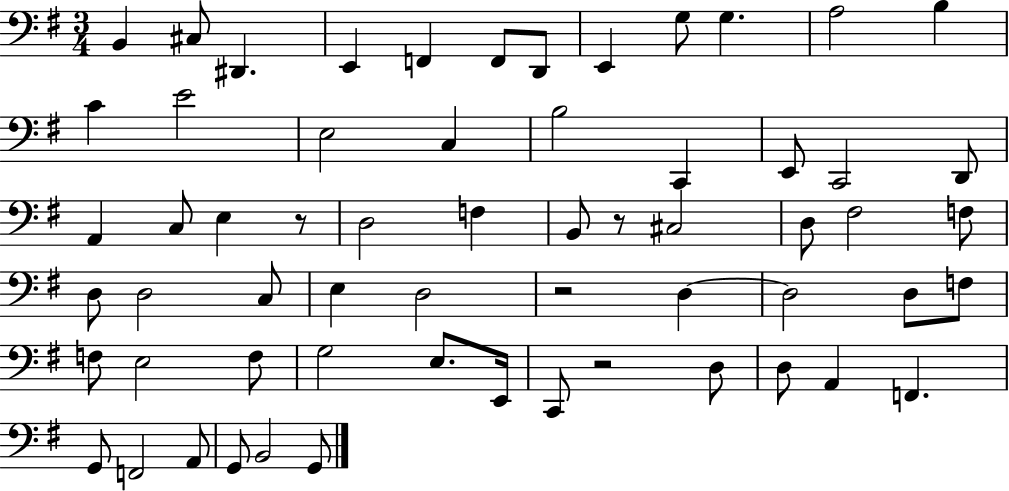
X:1
T:
M:3/4
L:1/8
K:G clef=bass
B,,2 ^C, ^D,,3 | E,,2 =F,,2 =F,, D,, | E,,2 G, G,3 | A,4 B,2 |
C2 E4 | E,4 C,2 | B,4 C,,2 | E,, C,,4 D,, |
A,,2 C, E,2 z | D,4 =F,2 | B,, z ^C,4 | D, F,4 =F, |
D, D,4 C, | E,2 D,4 | z4 D,2- | D,4 D, =F, |
=F, E,4 =F, | G,4 E,3/2 E,,/2 | C,, z4 D, | D, A,,2 =F,,3 |
G,, =F,,4 A,, | G,, B,,4 G,, |]